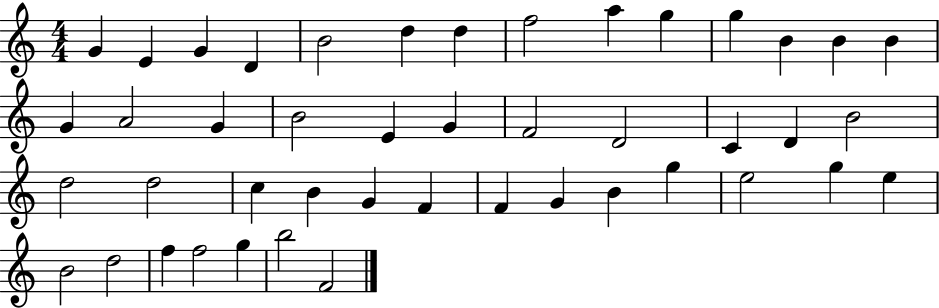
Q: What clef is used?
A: treble